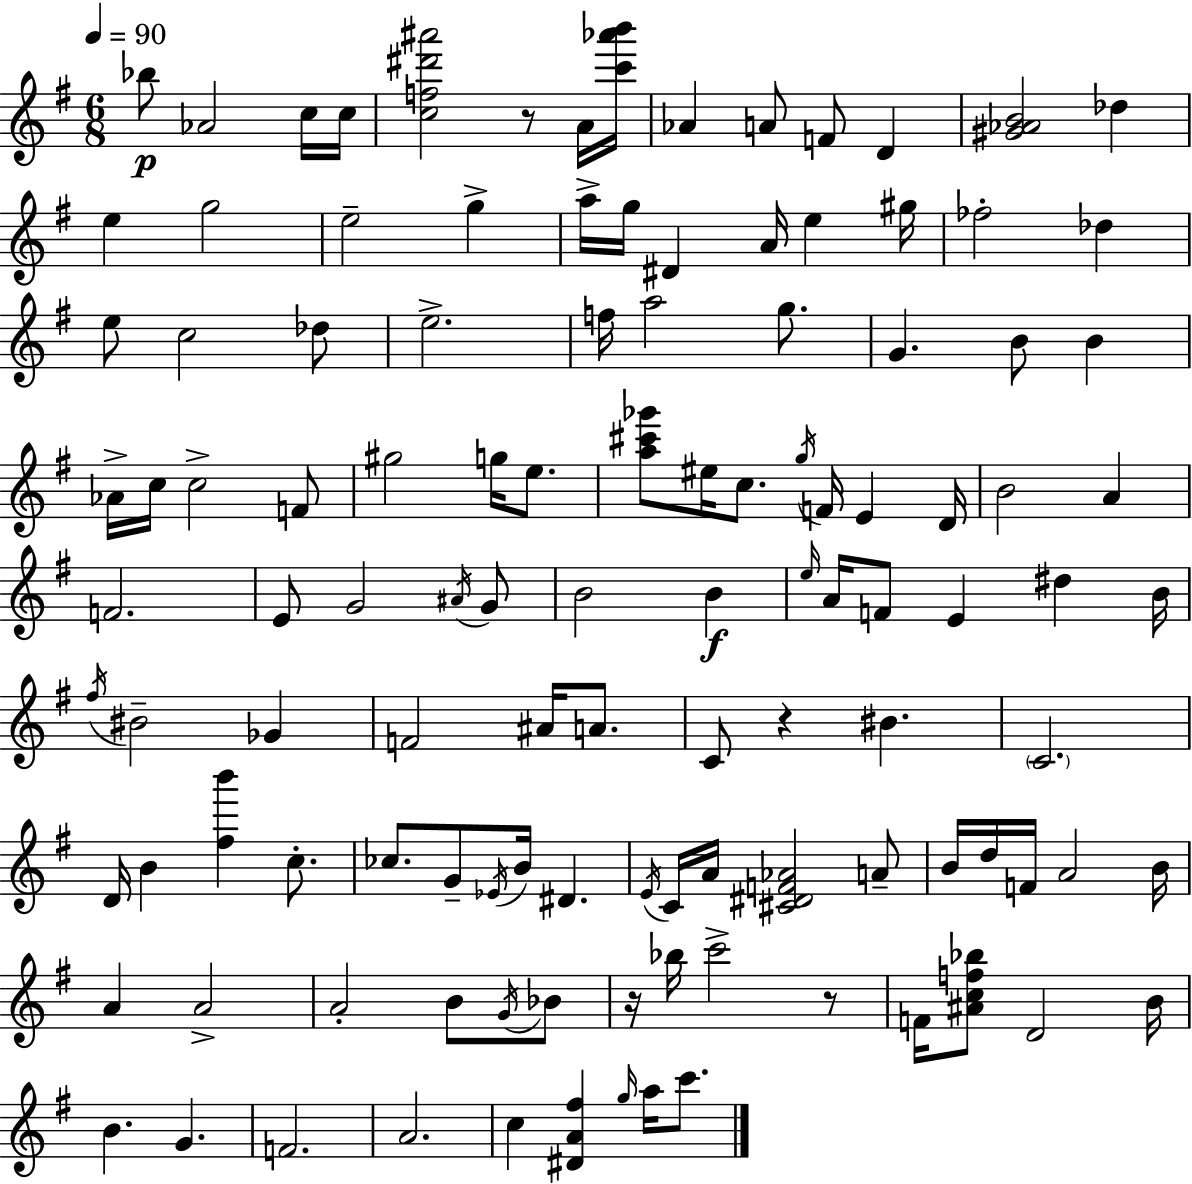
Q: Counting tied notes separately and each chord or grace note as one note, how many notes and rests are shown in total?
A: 117